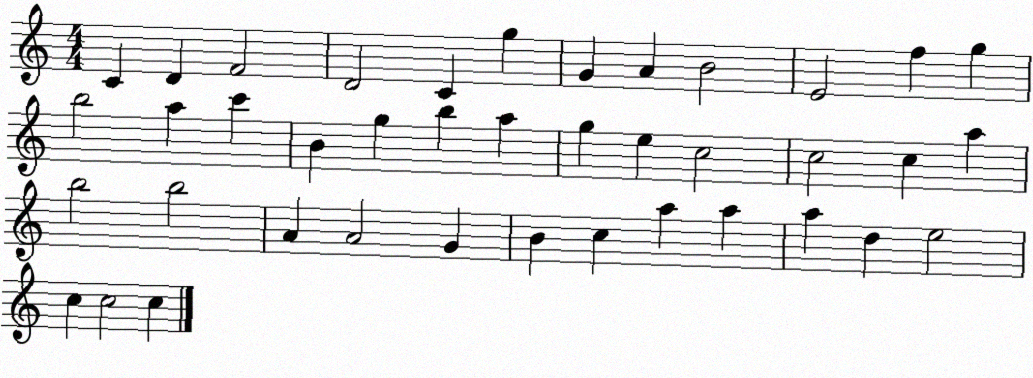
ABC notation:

X:1
T:
M:4/4
L:1/8
K:C
C2 D2 F4 | D4 C2 g2 | G2 A2 B4 | E4 f2 g2 |
b4 a2 c'2 | B2 g2 b2 a2 | g2 e2 c4 | c4 c2 a2 |
b4 b4 | A2 A4 G2 | B2 c2 a2 a2 | a2 d2 e4 |
c2 c4 c2 |]